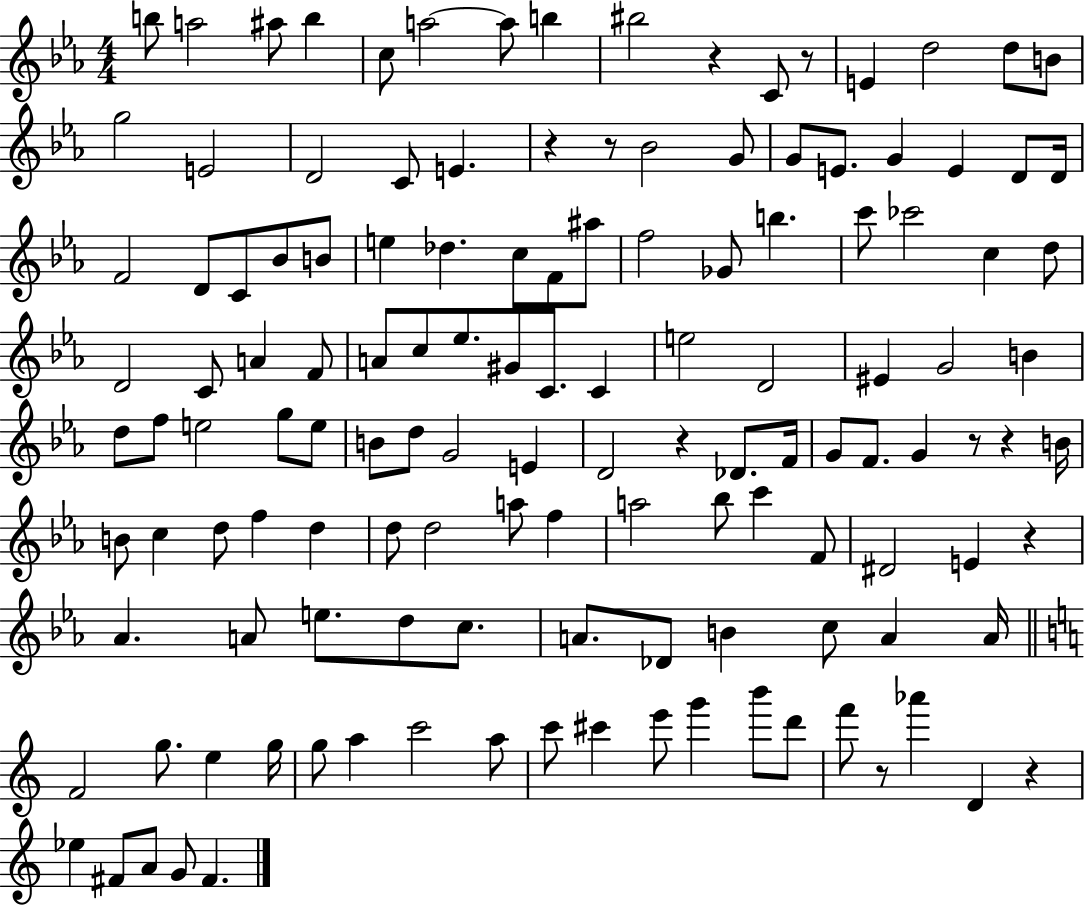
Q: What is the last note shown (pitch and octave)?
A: F#4